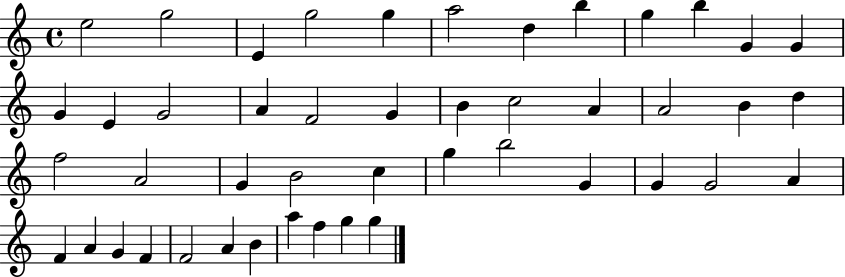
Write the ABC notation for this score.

X:1
T:
M:C
L:1/8
K:C
e4 g4 | E2 g4 g2 | a4 d2 b2 | g2 b2 G2 G2 |
G2 E2 G4 | A2 F4 G2 | B2 c4 A2 | A4 B2 d2 |
f4 A4 | G2 B4 c2 | g2 b4 G2 | G2 G4 A2 |
F2 A2 G2 F2 | F4 A2 B2 | a2 f2 g2 g2 |]